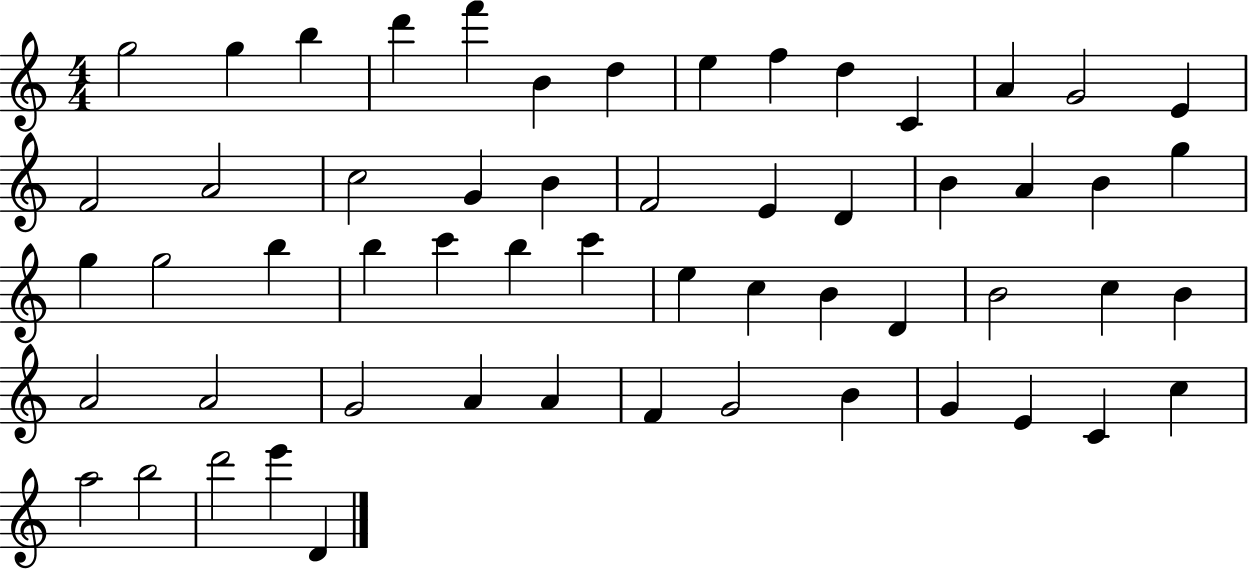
{
  \clef treble
  \numericTimeSignature
  \time 4/4
  \key c \major
  g''2 g''4 b''4 | d'''4 f'''4 b'4 d''4 | e''4 f''4 d''4 c'4 | a'4 g'2 e'4 | \break f'2 a'2 | c''2 g'4 b'4 | f'2 e'4 d'4 | b'4 a'4 b'4 g''4 | \break g''4 g''2 b''4 | b''4 c'''4 b''4 c'''4 | e''4 c''4 b'4 d'4 | b'2 c''4 b'4 | \break a'2 a'2 | g'2 a'4 a'4 | f'4 g'2 b'4 | g'4 e'4 c'4 c''4 | \break a''2 b''2 | d'''2 e'''4 d'4 | \bar "|."
}